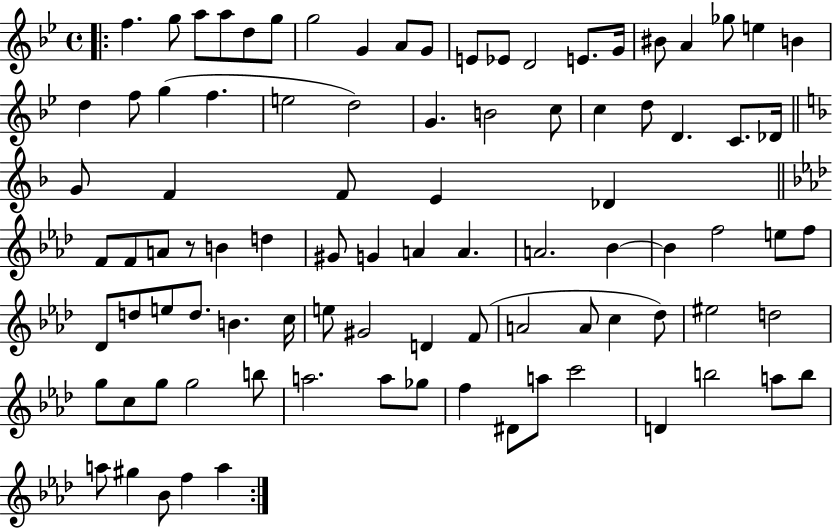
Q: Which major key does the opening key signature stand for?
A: Bb major